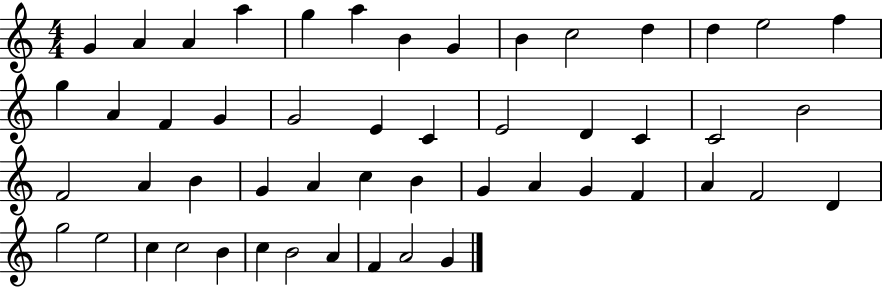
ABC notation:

X:1
T:
M:4/4
L:1/8
K:C
G2 A2 A2 a2 | g2 a2 B2 G2 | B2 c4 d2 | d2 e4 f2 |
g2 A2 F2 G2 | G4 E2 C2 | E4 D2 C2 | C4 B4 |
F4 A2 B2 | G2 A2 c2 B2 | G2 A2 G2 F2 | A2 F4 D2 |
g4 e4 | c2 c4 B2 | c2 B4 A2 | F2 A4 G2 |]